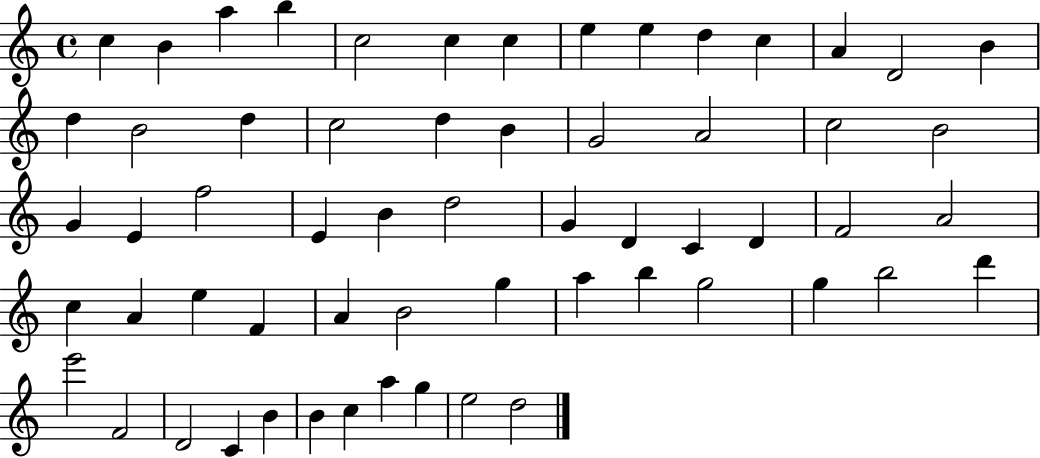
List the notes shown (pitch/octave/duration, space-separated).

C5/q B4/q A5/q B5/q C5/h C5/q C5/q E5/q E5/q D5/q C5/q A4/q D4/h B4/q D5/q B4/h D5/q C5/h D5/q B4/q G4/h A4/h C5/h B4/h G4/q E4/q F5/h E4/q B4/q D5/h G4/q D4/q C4/q D4/q F4/h A4/h C5/q A4/q E5/q F4/q A4/q B4/h G5/q A5/q B5/q G5/h G5/q B5/h D6/q E6/h F4/h D4/h C4/q B4/q B4/q C5/q A5/q G5/q E5/h D5/h